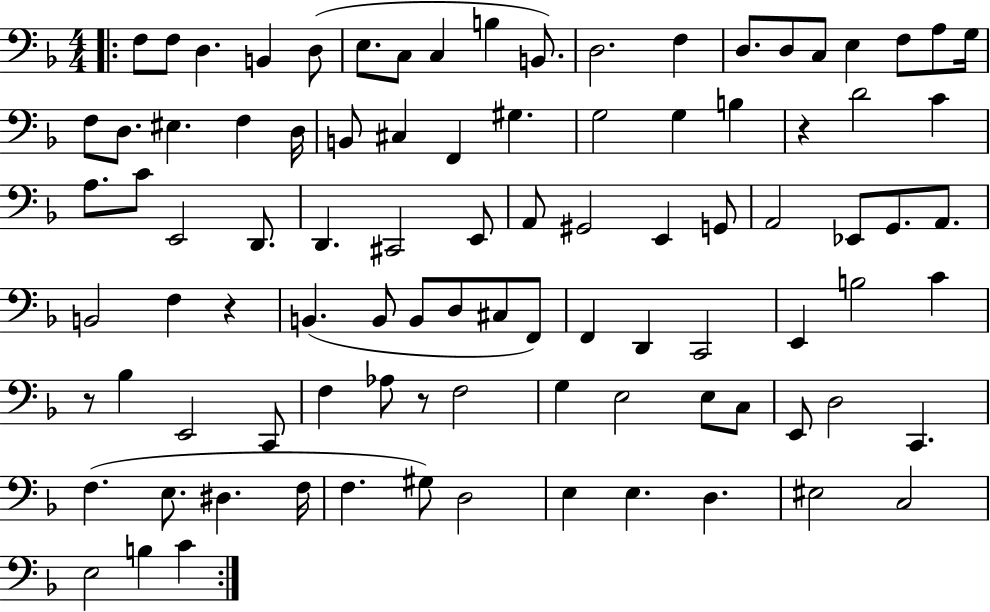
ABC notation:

X:1
T:
M:4/4
L:1/8
K:F clef=bass
|: F, F, D,3 =B,,2 (D, | E,3/2 C, C,2 =B,2 =B,,3/2) | D,6 F,2 | D,3/2 D, C, E,2 F, A, G,/2 |
F, D,3/2 ^E,3 F,2 D,/2 | =B,, ^C,2 F,,2 ^G,3 | G,4 G,2 =B,2 | z2 D4 C2 |
A,3/2 C E,,4 D,,3/2 | D,,3 ^C,,4 E,, | A,, ^G,,4 E,,2 =G,, | A,,4 _E,, G,,3/2 A,,3/2 |
=B,,4 F,2 z2 | (=B,,3 =B,, =B,, D, ^C, F,,) | F,,2 D,,2 C,,4 | E,,2 =B,4 C2 |
z B,2 E,,4 C,, | F,2 _A, z F,4 | G,2 E,4 E, C, | E,, D,4 C,,3 |
(F,3 E,3/2 ^D,3 F,/2 | F,3 ^G,) D,4 | E,2 E,3 D,3 | ^E,4 C,4 |
E,4 =B,2 C2 :|